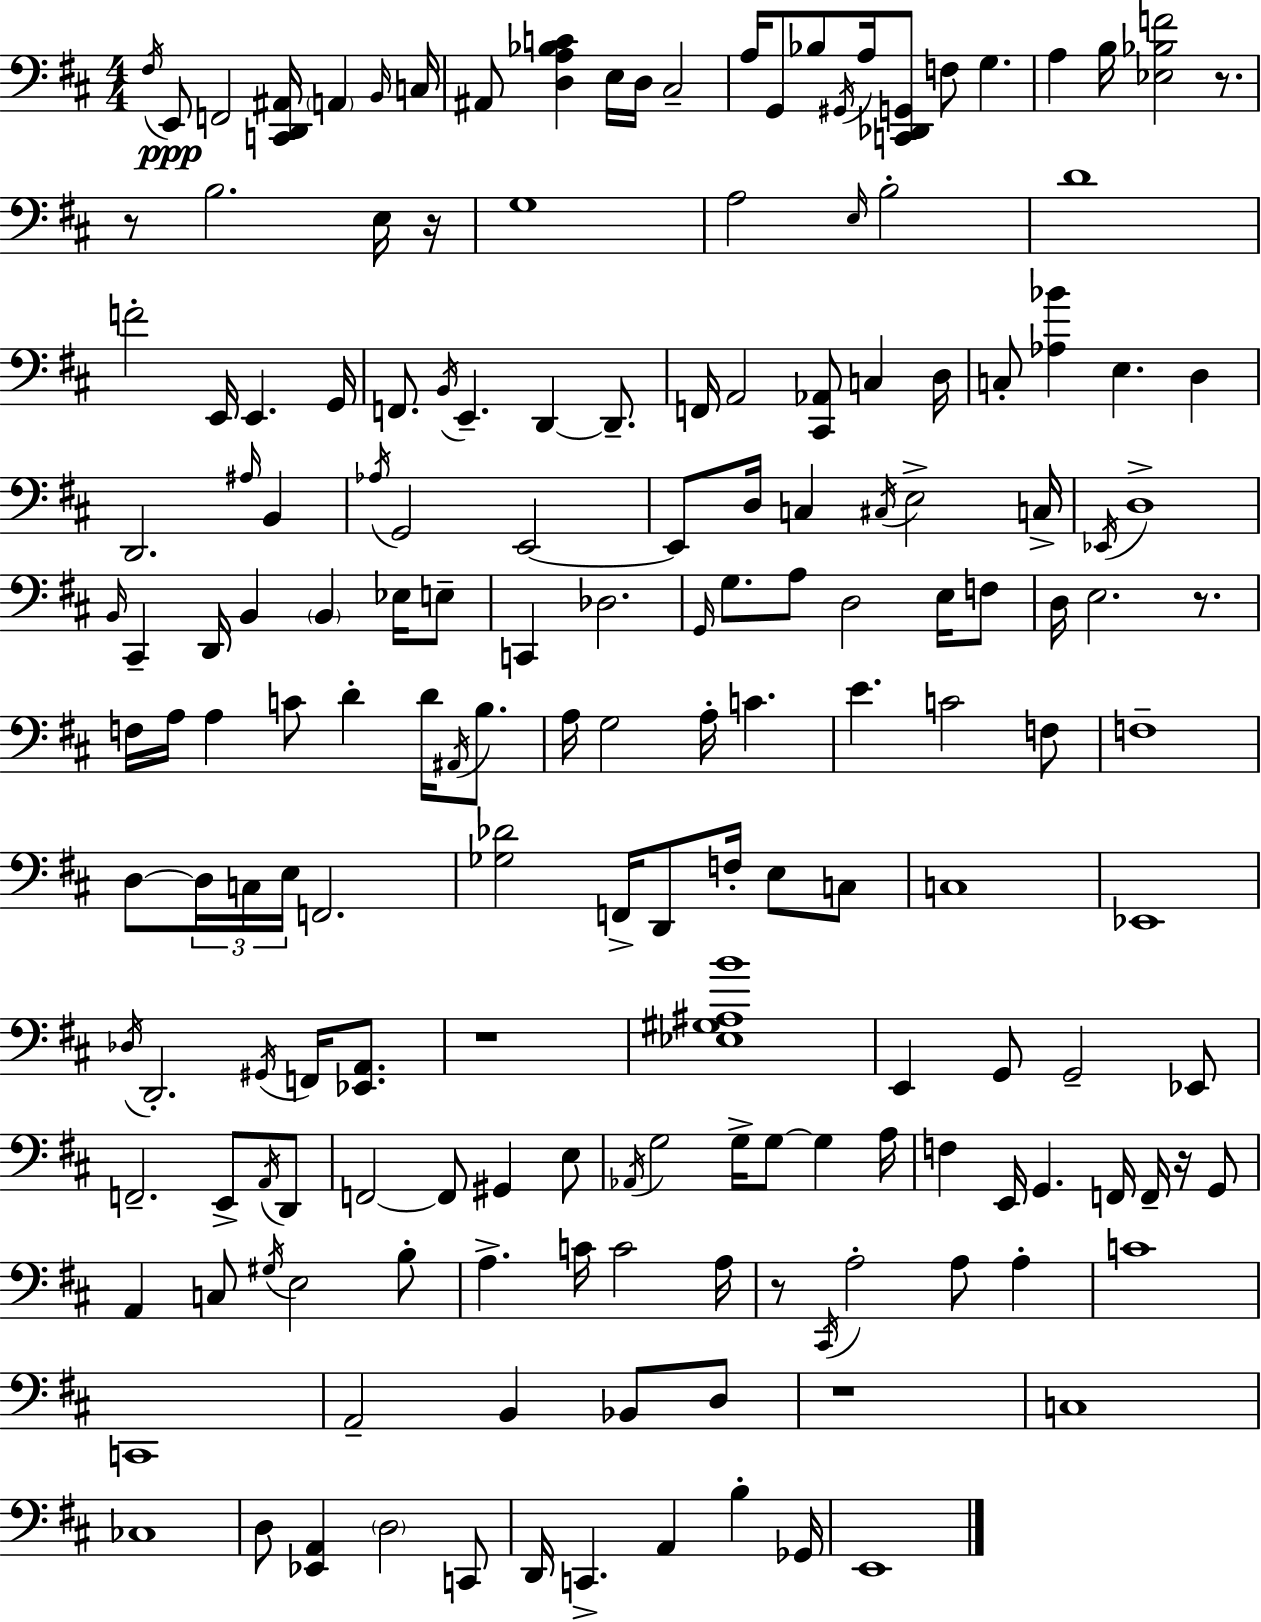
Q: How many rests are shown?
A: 8